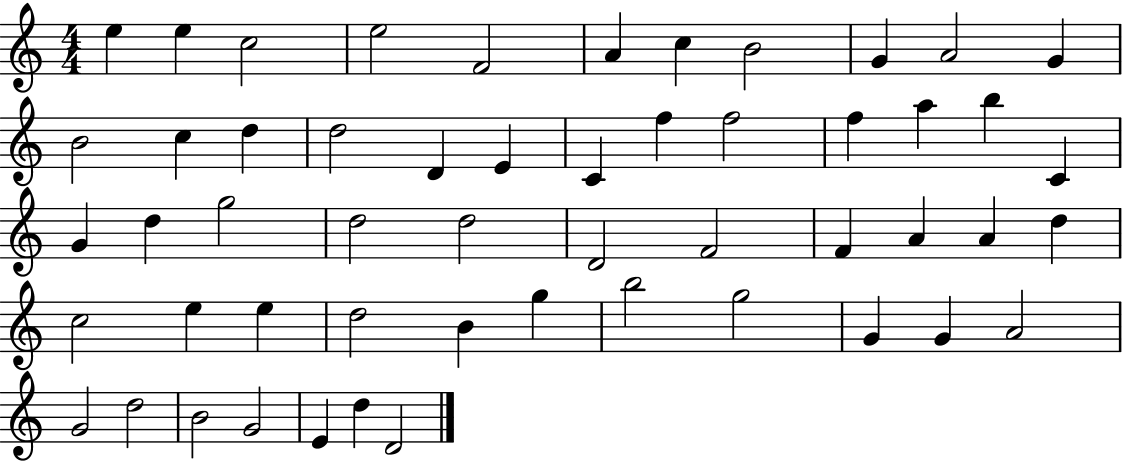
{
  \clef treble
  \numericTimeSignature
  \time 4/4
  \key c \major
  e''4 e''4 c''2 | e''2 f'2 | a'4 c''4 b'2 | g'4 a'2 g'4 | \break b'2 c''4 d''4 | d''2 d'4 e'4 | c'4 f''4 f''2 | f''4 a''4 b''4 c'4 | \break g'4 d''4 g''2 | d''2 d''2 | d'2 f'2 | f'4 a'4 a'4 d''4 | \break c''2 e''4 e''4 | d''2 b'4 g''4 | b''2 g''2 | g'4 g'4 a'2 | \break g'2 d''2 | b'2 g'2 | e'4 d''4 d'2 | \bar "|."
}